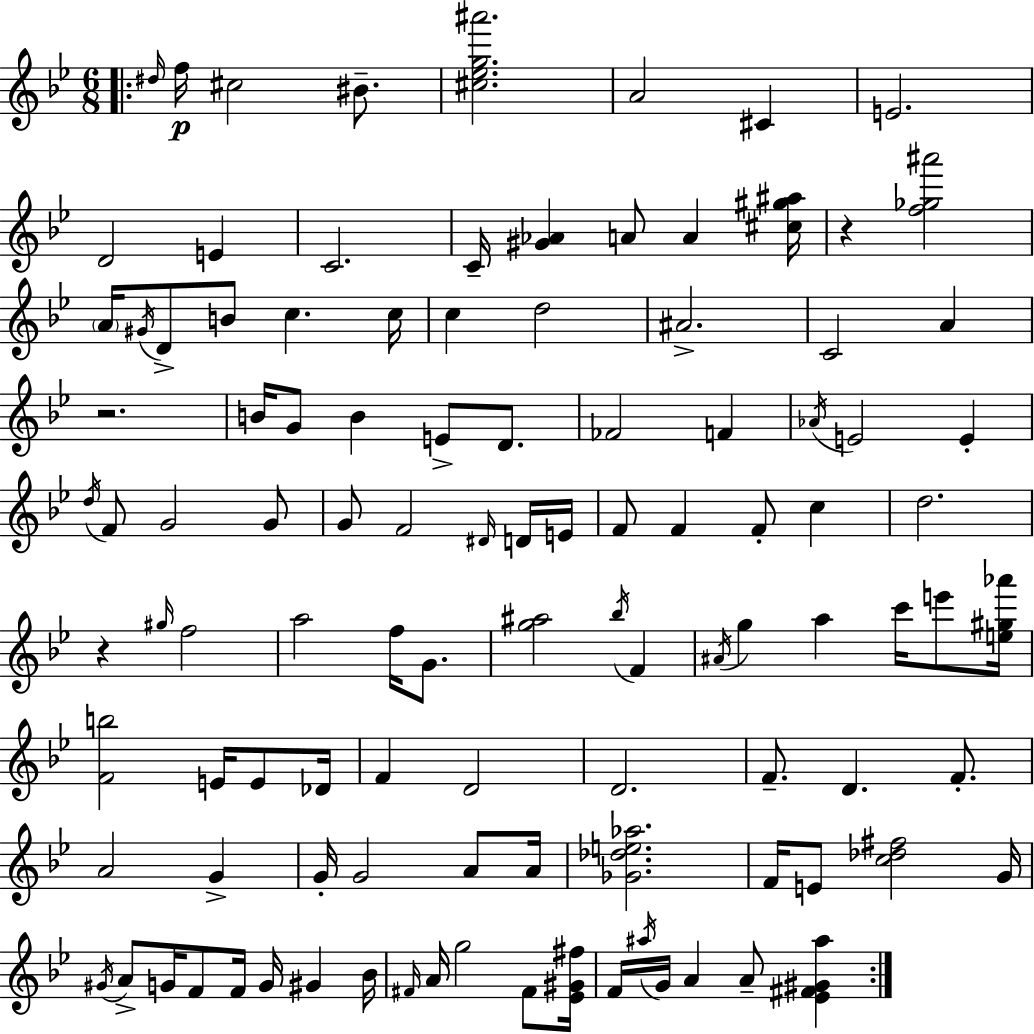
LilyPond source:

{
  \clef treble
  \numericTimeSignature
  \time 6/8
  \key g \minor
  \repeat volta 2 { \bar ".|:" \grace { dis''16 }\p f''16 cis''2 bis'8.-- | <cis'' ees'' g'' ais'''>2. | a'2 cis'4 | e'2. | \break d'2 e'4 | c'2. | c'16-- <gis' aes'>4 a'8 a'4 <cis'' gis'' ais''>16 | r4 <f'' ges'' ais'''>2 | \break \parenthesize a'16 \acciaccatura { gis'16 } d'8-> b'8 c''4. c''16 | c''4 d''2 | ais'2.-> | c'2 a'4 | \break r2. | b'16 g'8 b'4 e'8-> d'8. | fes'2 f'4 | \acciaccatura { aes'16 } e'2 e'4-. | \break \acciaccatura { d''16 } f'8 g'2 g'8 | g'8 f'2 \grace { dis'16 } d'16 e'16 | f'8 f'4 f'8-. c''4 | d''2. | \break r4 \grace { gis''16 } f''2 | a''2 f''16 g'8. | <g'' ais''>2 \acciaccatura { bes''16 } f'4 | \acciaccatura { ais'16 } g''4 a''4 c'''16 e'''8 <e'' gis'' aes'''>16 | \break <f' b''>2 e'16 e'8 des'16 | f'4 d'2 | d'2. | f'8.-- d'4. f'8.-. | \break a'2 g'4-> | g'16-. g'2 a'8 a'16 | <ges' des'' e'' aes''>2. | f'16 e'8 <c'' des'' fis''>2 g'16 | \break \acciaccatura { gis'16 } a'8-> g'16 f'8 f'16 g'16 gis'4 bes'16 | \grace { fis'16 } a'16 g''2 fis'8 <ees' gis' fis''>16 | f'16 \acciaccatura { ais''16 } g'16 a'4 a'8-- <ees' fis' gis' ais''>4 | }
}